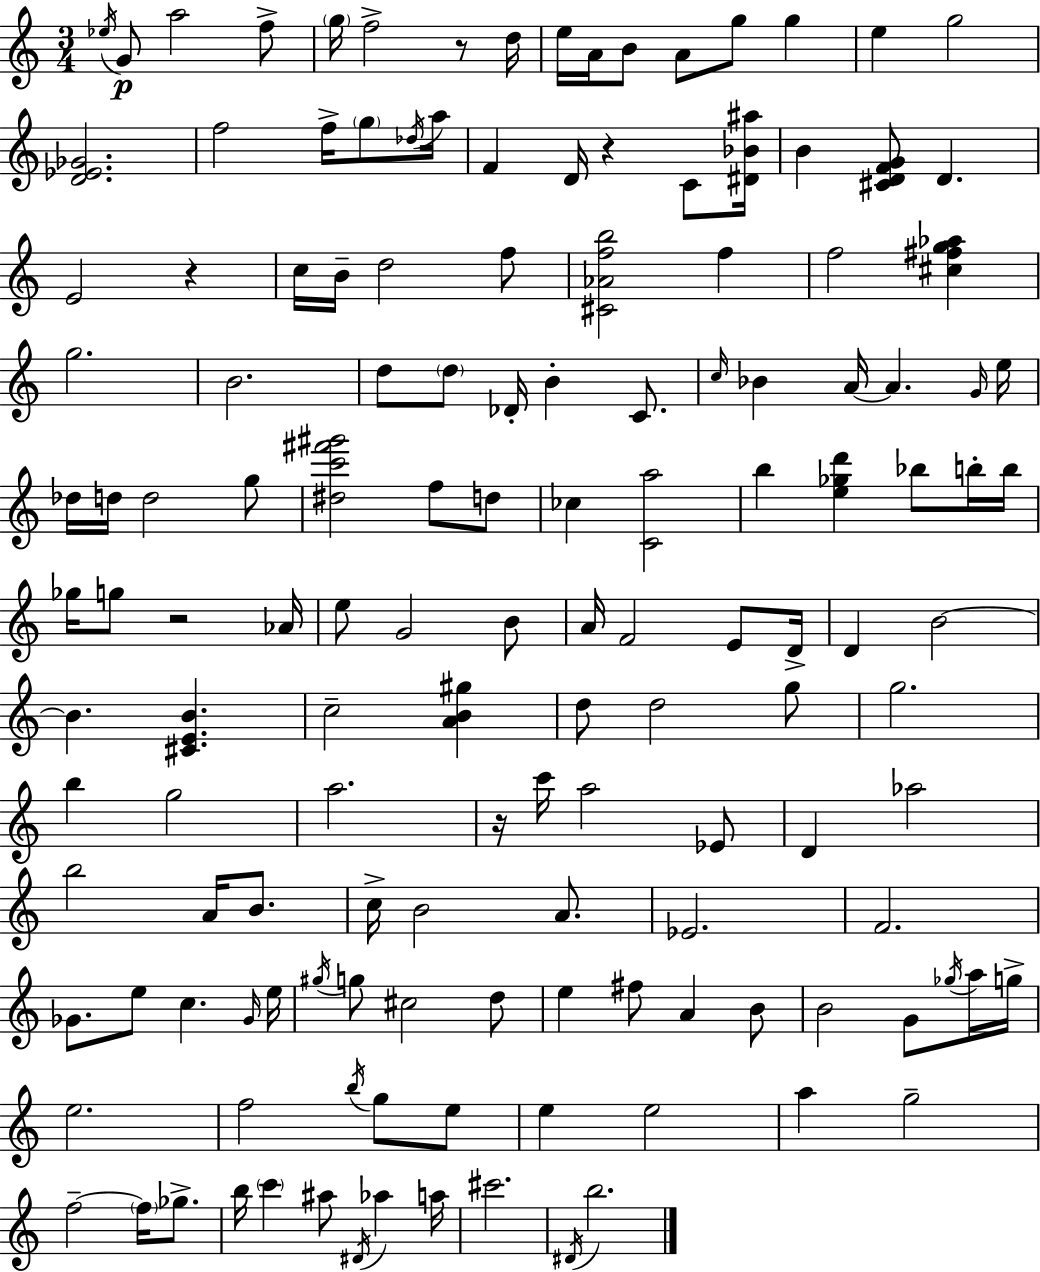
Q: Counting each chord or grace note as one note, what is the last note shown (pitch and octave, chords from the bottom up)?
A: B5